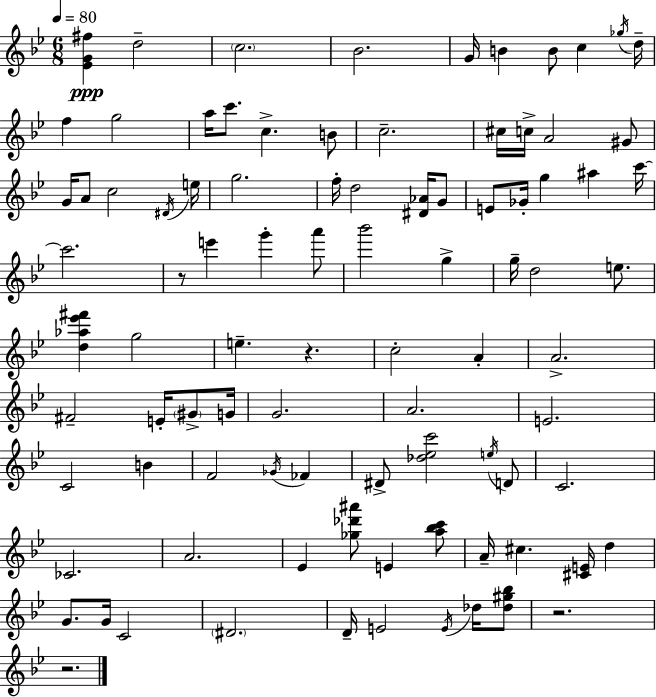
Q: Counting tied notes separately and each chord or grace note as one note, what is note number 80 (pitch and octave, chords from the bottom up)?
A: G4